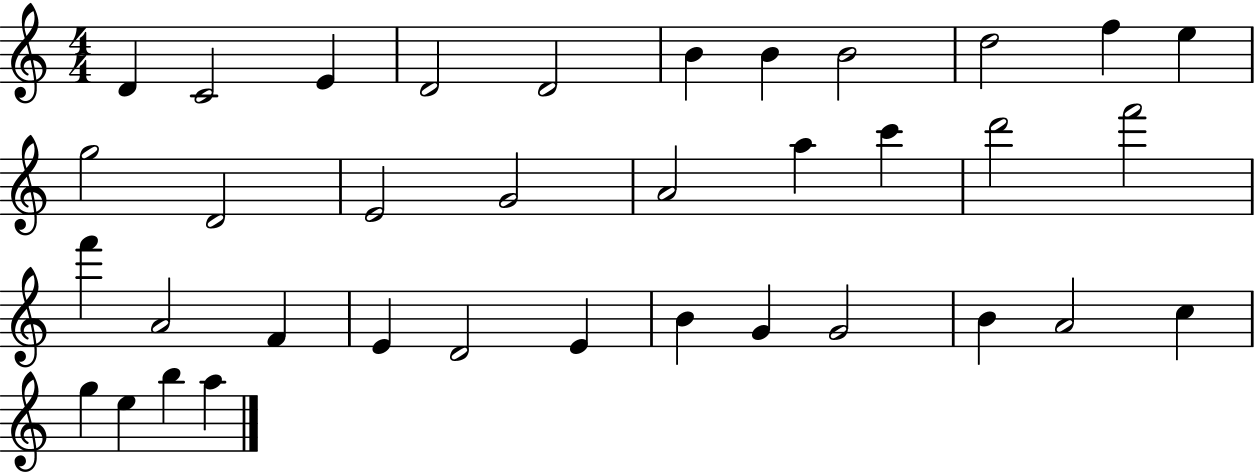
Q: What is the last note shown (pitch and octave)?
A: A5